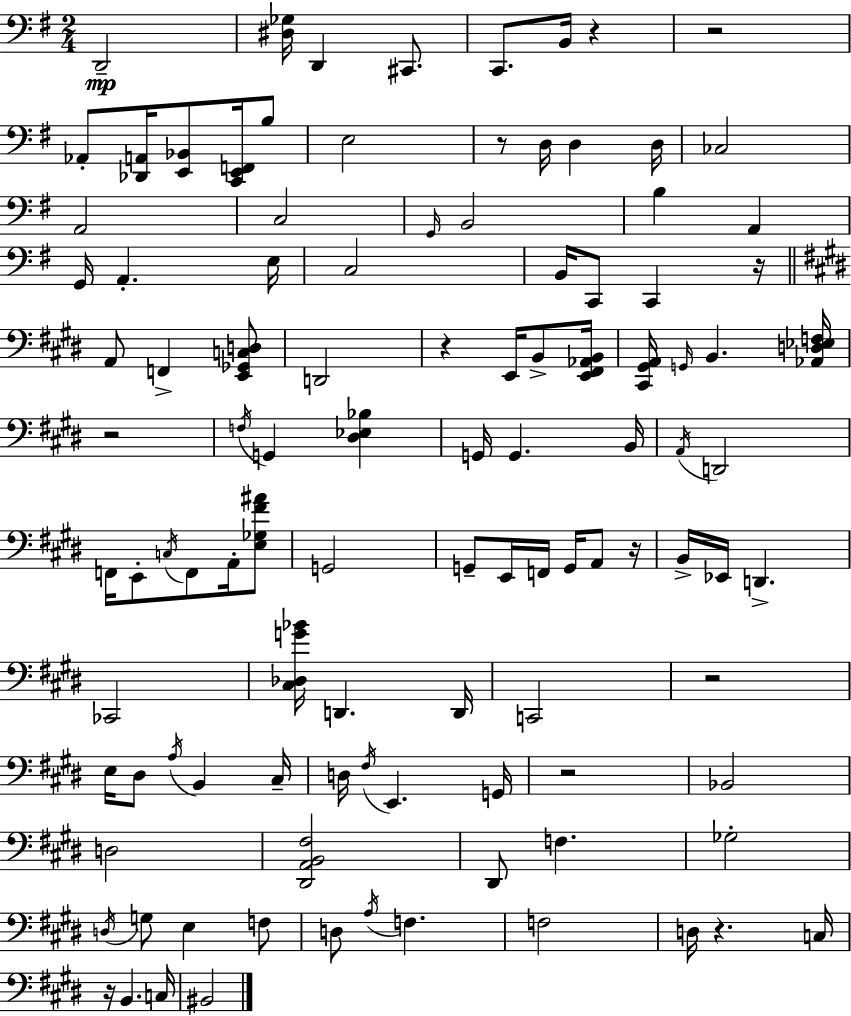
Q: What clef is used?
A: bass